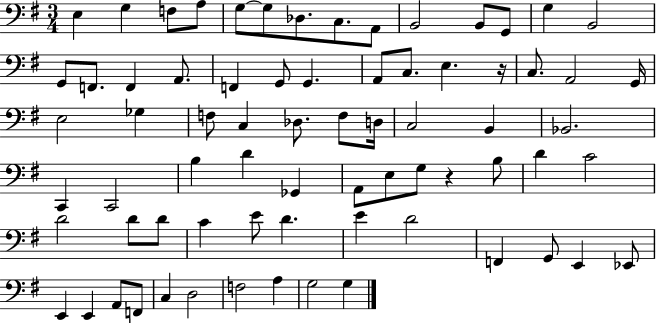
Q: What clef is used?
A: bass